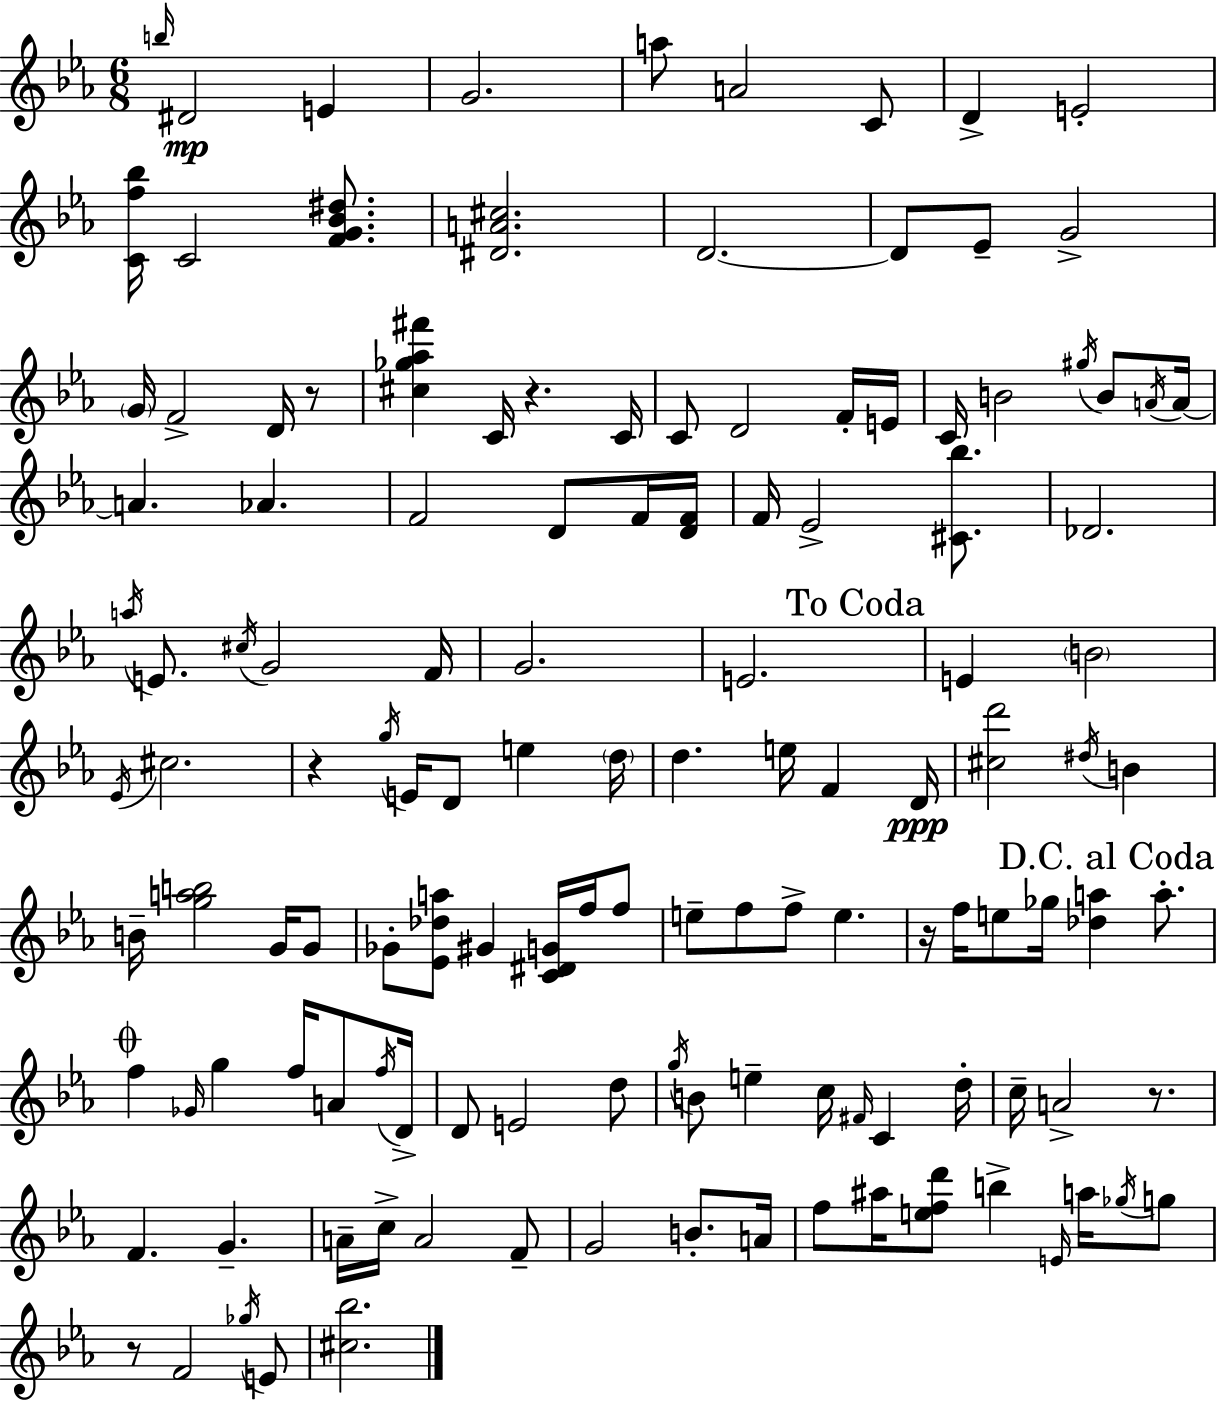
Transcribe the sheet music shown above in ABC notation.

X:1
T:
M:6/8
L:1/8
K:Eb
{=b/2} !mp!^D4 =E2 | G6 | =a =A4 C | !accent!D2 .=E4 |
[Cfb]/2 C4 [FGB^d]3/2 | [^D=A^c]6 | D6- | D !tenuto!E !accent!G4 |
G/2 !accent!F4 D/2 z | [^c_ga^f']2 =C/2 z3 =C/2 | C D4 .F/2 =E/2 | C/2 =B4 {/^g/2} =B {/=A/2} =A/2- |
=A3 _A3 | F4 D F/2 [DF]/2 | F/2 !accent!E4 [^Cb]3/2 | _D6 |
{/=a/2} =E3/2 {/^c/2} G4 F/2 | G6 | =E6 "^To Coda"| =E2 =B4 |
{/E/2} ^c6 | z2 {/g/2} =E/2 D =e2 d/2 | d3 =e/2 F2 !ppp!D/2 | [^cd']4 {/^d/2} =B2 |
!tenuto!=B/2 [g=a=b]4 G/2 G | ._G [E_d=a] ^G2 [C^D=G]/2 f/2 f | !tenuto!=e f !accent!f =e3 | z/2 f/2 =e _g/2 [_d=a]2 .=a3/2 "^D.C. al Coda"|
!coda!f2 {_G/2} =g2 f/2 =A {/f/2} !accent!D/2 | D =E4 d | {/g/2} =B !tenuto!=e2 c/2 {^F/2} C2 .d/2 | !tenuto!c/2 !accent!=A4 z3/2 |
F3 !tenuto!G3 | !tenuto!=A/2 !accent!c/2 =A4 !tenuto!F | G4 .=B3/2 =A/2 | f ^a/2 [=efd'] !accent!=b2 {=E/2} =a/2 {/_g/2} =g |
z F4 {/_g/2} =E | [^cb]6 |]